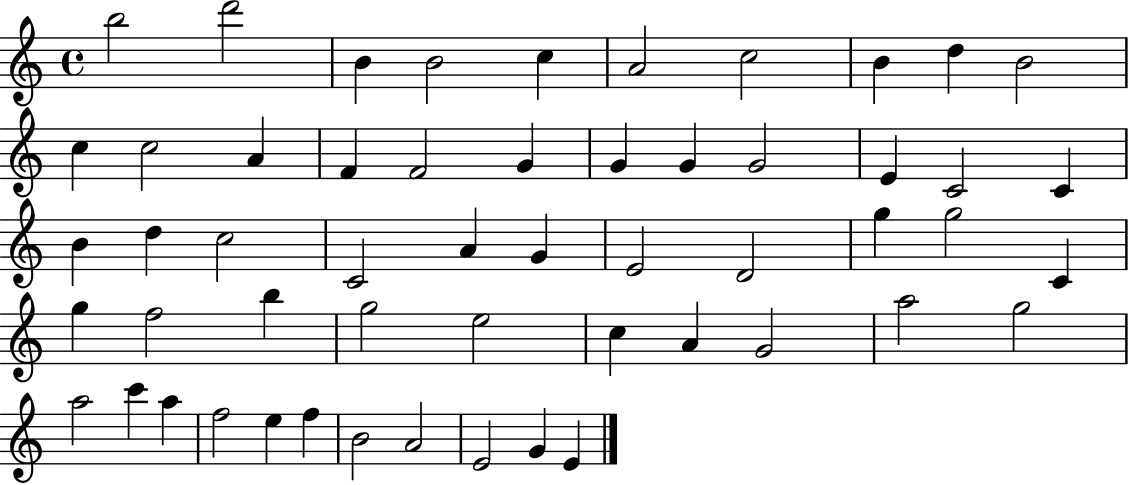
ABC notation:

X:1
T:
M:C
L:1/8
K:C
b4 d'4 | B2 B4 c2 | A4 c4 | B2 d2 B4 |
c2 c4 A2 | F2 F4 G2 | G2 G2 G4 | E2 C4 C2 |
B2 d2 c4 | C4 A2 G2 | E4 D4 | g2 g4 C2 |
g2 f4 b2 | g4 e4 | c2 A2 G4 | a4 g4 |
a4 c'2 a2 | f4 e2 f2 | B4 A4 | E4 G2 E2 |]